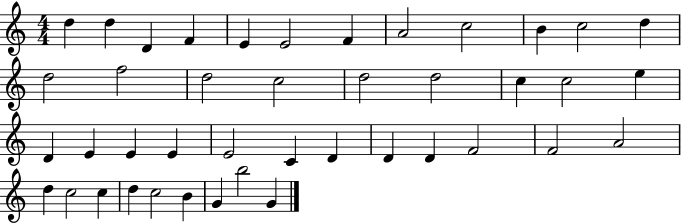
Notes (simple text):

D5/q D5/q D4/q F4/q E4/q E4/h F4/q A4/h C5/h B4/q C5/h D5/q D5/h F5/h D5/h C5/h D5/h D5/h C5/q C5/h E5/q D4/q E4/q E4/q E4/q E4/h C4/q D4/q D4/q D4/q F4/h F4/h A4/h D5/q C5/h C5/q D5/q C5/h B4/q G4/q B5/h G4/q